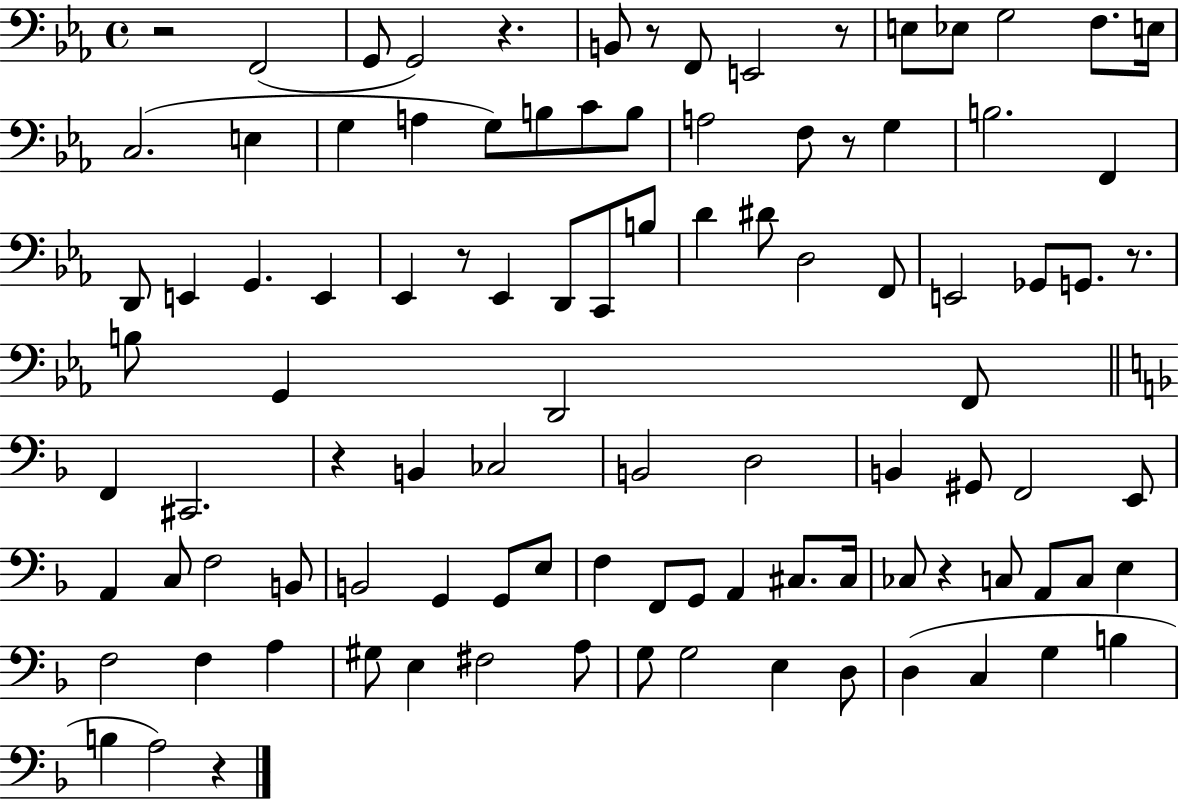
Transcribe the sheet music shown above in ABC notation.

X:1
T:
M:C
L:1/8
K:Eb clef=bass
z4 (F,,4 | G,, G,,4) z3 | =B,, z F,, =E,,4 z | =E, _E, G,4 F,3/2 =E,/2 |
(C,6 =E,2 | G,2 =A,2 G,) =B, C =B, | =A,4 F, z G,2 | =B,6 F,,2 |
D,, =E,,2 G,,3 =E,,2 | E,,2 z E,,2 D,, C,, =B, | D2 ^D =D,4 F,, | =E,,4 _G,, =G,,3/2 z3/2 |
=B, G,,2 D,,4 F,, ||
K:Dm clef=bass
F,,2 ^C,,6 | z2 =B,,2 _C,4 | =B,,4 D,4 | =B,,2 ^G,, F,,4 E,, |
A,,2 C, F,4 =B,, | =B,,4 G,,2 G,, E, | F,2 F,, G,, A,,2 ^C,3/2 ^C,/2 | _C, z2 =C, A,, =C, E,2 |
F,4 F,2 A,2 | ^G, E,2 ^F,4 A, | G, G,4 E,2 D, | (D,2 C,2 G,2 =B,2 |
=B,2 A,4) z2 |]